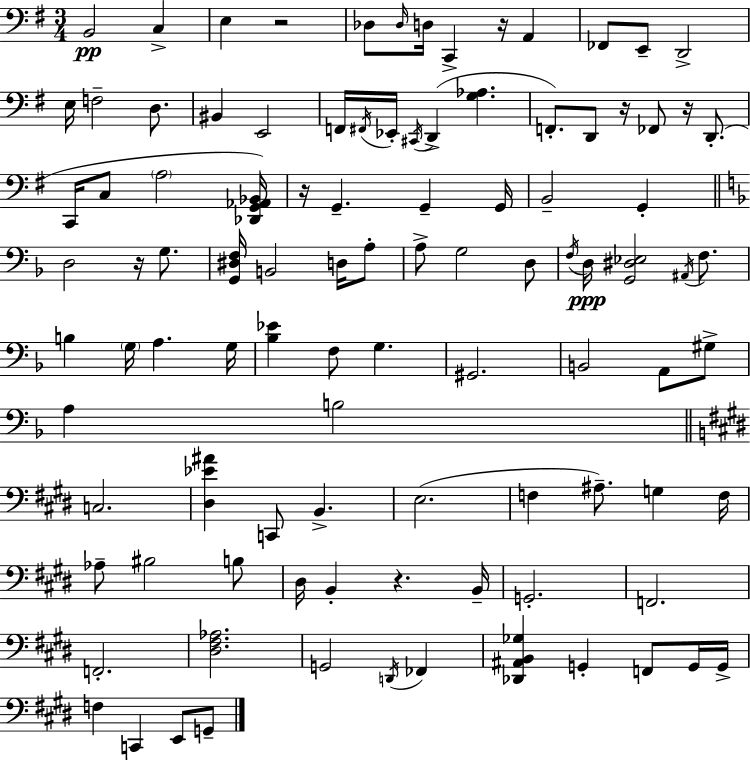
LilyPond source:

{
  \clef bass
  \numericTimeSignature
  \time 3/4
  \key e \minor
  b,2\pp c4-> | e4 r2 | des8 \grace { des16 } d16 c,4-> r16 a,4 | fes,8 e,8-- d,2-> | \break e16 f2-- d8. | bis,4 e,2 | f,16 \acciaccatura { fis,16 } ees,16-. \acciaccatura { cis,16 } d,4->( <g aes>4. | f,8.-.) d,8 r16 fes,8 r16 d,8.-.( | \break c,16 c8 \parenthesize a2 <des, g, aes, bes,>16) | r16 g,4.-- g,4-- g,16 | b,2-- g,4-. | \bar "||" \break \key f \major d2 r16 g8. | <g, dis f>16 b,2 d16 a8-. | a8-> g2 d8 | \acciaccatura { f16 }\ppp d16 <g, dis ees>2 \acciaccatura { ais,16 } f8. | \break b4 \parenthesize g16 a4. g16 | <bes ees'>4 f8 g4. | gis,2. | b,2 a,8 gis8-> | \break a4 b2 | \bar "||" \break \key e \major c2. | <dis ees' ais'>4 c,8 b,4.-> | e2.( | f4 ais8.--) g4 f16 | \break aes8-- bis2 b8 | dis16 b,4-. r4. b,16-- | g,2.-. | f,2. | \break f,2.-. | <dis fis aes>2. | g,2 \acciaccatura { d,16 } fes,4 | <des, ais, b, ges>4 g,4-. f,8 g,16 g,16-> | \break f4 c,4 e,8 g,8-- | \bar "|."
}